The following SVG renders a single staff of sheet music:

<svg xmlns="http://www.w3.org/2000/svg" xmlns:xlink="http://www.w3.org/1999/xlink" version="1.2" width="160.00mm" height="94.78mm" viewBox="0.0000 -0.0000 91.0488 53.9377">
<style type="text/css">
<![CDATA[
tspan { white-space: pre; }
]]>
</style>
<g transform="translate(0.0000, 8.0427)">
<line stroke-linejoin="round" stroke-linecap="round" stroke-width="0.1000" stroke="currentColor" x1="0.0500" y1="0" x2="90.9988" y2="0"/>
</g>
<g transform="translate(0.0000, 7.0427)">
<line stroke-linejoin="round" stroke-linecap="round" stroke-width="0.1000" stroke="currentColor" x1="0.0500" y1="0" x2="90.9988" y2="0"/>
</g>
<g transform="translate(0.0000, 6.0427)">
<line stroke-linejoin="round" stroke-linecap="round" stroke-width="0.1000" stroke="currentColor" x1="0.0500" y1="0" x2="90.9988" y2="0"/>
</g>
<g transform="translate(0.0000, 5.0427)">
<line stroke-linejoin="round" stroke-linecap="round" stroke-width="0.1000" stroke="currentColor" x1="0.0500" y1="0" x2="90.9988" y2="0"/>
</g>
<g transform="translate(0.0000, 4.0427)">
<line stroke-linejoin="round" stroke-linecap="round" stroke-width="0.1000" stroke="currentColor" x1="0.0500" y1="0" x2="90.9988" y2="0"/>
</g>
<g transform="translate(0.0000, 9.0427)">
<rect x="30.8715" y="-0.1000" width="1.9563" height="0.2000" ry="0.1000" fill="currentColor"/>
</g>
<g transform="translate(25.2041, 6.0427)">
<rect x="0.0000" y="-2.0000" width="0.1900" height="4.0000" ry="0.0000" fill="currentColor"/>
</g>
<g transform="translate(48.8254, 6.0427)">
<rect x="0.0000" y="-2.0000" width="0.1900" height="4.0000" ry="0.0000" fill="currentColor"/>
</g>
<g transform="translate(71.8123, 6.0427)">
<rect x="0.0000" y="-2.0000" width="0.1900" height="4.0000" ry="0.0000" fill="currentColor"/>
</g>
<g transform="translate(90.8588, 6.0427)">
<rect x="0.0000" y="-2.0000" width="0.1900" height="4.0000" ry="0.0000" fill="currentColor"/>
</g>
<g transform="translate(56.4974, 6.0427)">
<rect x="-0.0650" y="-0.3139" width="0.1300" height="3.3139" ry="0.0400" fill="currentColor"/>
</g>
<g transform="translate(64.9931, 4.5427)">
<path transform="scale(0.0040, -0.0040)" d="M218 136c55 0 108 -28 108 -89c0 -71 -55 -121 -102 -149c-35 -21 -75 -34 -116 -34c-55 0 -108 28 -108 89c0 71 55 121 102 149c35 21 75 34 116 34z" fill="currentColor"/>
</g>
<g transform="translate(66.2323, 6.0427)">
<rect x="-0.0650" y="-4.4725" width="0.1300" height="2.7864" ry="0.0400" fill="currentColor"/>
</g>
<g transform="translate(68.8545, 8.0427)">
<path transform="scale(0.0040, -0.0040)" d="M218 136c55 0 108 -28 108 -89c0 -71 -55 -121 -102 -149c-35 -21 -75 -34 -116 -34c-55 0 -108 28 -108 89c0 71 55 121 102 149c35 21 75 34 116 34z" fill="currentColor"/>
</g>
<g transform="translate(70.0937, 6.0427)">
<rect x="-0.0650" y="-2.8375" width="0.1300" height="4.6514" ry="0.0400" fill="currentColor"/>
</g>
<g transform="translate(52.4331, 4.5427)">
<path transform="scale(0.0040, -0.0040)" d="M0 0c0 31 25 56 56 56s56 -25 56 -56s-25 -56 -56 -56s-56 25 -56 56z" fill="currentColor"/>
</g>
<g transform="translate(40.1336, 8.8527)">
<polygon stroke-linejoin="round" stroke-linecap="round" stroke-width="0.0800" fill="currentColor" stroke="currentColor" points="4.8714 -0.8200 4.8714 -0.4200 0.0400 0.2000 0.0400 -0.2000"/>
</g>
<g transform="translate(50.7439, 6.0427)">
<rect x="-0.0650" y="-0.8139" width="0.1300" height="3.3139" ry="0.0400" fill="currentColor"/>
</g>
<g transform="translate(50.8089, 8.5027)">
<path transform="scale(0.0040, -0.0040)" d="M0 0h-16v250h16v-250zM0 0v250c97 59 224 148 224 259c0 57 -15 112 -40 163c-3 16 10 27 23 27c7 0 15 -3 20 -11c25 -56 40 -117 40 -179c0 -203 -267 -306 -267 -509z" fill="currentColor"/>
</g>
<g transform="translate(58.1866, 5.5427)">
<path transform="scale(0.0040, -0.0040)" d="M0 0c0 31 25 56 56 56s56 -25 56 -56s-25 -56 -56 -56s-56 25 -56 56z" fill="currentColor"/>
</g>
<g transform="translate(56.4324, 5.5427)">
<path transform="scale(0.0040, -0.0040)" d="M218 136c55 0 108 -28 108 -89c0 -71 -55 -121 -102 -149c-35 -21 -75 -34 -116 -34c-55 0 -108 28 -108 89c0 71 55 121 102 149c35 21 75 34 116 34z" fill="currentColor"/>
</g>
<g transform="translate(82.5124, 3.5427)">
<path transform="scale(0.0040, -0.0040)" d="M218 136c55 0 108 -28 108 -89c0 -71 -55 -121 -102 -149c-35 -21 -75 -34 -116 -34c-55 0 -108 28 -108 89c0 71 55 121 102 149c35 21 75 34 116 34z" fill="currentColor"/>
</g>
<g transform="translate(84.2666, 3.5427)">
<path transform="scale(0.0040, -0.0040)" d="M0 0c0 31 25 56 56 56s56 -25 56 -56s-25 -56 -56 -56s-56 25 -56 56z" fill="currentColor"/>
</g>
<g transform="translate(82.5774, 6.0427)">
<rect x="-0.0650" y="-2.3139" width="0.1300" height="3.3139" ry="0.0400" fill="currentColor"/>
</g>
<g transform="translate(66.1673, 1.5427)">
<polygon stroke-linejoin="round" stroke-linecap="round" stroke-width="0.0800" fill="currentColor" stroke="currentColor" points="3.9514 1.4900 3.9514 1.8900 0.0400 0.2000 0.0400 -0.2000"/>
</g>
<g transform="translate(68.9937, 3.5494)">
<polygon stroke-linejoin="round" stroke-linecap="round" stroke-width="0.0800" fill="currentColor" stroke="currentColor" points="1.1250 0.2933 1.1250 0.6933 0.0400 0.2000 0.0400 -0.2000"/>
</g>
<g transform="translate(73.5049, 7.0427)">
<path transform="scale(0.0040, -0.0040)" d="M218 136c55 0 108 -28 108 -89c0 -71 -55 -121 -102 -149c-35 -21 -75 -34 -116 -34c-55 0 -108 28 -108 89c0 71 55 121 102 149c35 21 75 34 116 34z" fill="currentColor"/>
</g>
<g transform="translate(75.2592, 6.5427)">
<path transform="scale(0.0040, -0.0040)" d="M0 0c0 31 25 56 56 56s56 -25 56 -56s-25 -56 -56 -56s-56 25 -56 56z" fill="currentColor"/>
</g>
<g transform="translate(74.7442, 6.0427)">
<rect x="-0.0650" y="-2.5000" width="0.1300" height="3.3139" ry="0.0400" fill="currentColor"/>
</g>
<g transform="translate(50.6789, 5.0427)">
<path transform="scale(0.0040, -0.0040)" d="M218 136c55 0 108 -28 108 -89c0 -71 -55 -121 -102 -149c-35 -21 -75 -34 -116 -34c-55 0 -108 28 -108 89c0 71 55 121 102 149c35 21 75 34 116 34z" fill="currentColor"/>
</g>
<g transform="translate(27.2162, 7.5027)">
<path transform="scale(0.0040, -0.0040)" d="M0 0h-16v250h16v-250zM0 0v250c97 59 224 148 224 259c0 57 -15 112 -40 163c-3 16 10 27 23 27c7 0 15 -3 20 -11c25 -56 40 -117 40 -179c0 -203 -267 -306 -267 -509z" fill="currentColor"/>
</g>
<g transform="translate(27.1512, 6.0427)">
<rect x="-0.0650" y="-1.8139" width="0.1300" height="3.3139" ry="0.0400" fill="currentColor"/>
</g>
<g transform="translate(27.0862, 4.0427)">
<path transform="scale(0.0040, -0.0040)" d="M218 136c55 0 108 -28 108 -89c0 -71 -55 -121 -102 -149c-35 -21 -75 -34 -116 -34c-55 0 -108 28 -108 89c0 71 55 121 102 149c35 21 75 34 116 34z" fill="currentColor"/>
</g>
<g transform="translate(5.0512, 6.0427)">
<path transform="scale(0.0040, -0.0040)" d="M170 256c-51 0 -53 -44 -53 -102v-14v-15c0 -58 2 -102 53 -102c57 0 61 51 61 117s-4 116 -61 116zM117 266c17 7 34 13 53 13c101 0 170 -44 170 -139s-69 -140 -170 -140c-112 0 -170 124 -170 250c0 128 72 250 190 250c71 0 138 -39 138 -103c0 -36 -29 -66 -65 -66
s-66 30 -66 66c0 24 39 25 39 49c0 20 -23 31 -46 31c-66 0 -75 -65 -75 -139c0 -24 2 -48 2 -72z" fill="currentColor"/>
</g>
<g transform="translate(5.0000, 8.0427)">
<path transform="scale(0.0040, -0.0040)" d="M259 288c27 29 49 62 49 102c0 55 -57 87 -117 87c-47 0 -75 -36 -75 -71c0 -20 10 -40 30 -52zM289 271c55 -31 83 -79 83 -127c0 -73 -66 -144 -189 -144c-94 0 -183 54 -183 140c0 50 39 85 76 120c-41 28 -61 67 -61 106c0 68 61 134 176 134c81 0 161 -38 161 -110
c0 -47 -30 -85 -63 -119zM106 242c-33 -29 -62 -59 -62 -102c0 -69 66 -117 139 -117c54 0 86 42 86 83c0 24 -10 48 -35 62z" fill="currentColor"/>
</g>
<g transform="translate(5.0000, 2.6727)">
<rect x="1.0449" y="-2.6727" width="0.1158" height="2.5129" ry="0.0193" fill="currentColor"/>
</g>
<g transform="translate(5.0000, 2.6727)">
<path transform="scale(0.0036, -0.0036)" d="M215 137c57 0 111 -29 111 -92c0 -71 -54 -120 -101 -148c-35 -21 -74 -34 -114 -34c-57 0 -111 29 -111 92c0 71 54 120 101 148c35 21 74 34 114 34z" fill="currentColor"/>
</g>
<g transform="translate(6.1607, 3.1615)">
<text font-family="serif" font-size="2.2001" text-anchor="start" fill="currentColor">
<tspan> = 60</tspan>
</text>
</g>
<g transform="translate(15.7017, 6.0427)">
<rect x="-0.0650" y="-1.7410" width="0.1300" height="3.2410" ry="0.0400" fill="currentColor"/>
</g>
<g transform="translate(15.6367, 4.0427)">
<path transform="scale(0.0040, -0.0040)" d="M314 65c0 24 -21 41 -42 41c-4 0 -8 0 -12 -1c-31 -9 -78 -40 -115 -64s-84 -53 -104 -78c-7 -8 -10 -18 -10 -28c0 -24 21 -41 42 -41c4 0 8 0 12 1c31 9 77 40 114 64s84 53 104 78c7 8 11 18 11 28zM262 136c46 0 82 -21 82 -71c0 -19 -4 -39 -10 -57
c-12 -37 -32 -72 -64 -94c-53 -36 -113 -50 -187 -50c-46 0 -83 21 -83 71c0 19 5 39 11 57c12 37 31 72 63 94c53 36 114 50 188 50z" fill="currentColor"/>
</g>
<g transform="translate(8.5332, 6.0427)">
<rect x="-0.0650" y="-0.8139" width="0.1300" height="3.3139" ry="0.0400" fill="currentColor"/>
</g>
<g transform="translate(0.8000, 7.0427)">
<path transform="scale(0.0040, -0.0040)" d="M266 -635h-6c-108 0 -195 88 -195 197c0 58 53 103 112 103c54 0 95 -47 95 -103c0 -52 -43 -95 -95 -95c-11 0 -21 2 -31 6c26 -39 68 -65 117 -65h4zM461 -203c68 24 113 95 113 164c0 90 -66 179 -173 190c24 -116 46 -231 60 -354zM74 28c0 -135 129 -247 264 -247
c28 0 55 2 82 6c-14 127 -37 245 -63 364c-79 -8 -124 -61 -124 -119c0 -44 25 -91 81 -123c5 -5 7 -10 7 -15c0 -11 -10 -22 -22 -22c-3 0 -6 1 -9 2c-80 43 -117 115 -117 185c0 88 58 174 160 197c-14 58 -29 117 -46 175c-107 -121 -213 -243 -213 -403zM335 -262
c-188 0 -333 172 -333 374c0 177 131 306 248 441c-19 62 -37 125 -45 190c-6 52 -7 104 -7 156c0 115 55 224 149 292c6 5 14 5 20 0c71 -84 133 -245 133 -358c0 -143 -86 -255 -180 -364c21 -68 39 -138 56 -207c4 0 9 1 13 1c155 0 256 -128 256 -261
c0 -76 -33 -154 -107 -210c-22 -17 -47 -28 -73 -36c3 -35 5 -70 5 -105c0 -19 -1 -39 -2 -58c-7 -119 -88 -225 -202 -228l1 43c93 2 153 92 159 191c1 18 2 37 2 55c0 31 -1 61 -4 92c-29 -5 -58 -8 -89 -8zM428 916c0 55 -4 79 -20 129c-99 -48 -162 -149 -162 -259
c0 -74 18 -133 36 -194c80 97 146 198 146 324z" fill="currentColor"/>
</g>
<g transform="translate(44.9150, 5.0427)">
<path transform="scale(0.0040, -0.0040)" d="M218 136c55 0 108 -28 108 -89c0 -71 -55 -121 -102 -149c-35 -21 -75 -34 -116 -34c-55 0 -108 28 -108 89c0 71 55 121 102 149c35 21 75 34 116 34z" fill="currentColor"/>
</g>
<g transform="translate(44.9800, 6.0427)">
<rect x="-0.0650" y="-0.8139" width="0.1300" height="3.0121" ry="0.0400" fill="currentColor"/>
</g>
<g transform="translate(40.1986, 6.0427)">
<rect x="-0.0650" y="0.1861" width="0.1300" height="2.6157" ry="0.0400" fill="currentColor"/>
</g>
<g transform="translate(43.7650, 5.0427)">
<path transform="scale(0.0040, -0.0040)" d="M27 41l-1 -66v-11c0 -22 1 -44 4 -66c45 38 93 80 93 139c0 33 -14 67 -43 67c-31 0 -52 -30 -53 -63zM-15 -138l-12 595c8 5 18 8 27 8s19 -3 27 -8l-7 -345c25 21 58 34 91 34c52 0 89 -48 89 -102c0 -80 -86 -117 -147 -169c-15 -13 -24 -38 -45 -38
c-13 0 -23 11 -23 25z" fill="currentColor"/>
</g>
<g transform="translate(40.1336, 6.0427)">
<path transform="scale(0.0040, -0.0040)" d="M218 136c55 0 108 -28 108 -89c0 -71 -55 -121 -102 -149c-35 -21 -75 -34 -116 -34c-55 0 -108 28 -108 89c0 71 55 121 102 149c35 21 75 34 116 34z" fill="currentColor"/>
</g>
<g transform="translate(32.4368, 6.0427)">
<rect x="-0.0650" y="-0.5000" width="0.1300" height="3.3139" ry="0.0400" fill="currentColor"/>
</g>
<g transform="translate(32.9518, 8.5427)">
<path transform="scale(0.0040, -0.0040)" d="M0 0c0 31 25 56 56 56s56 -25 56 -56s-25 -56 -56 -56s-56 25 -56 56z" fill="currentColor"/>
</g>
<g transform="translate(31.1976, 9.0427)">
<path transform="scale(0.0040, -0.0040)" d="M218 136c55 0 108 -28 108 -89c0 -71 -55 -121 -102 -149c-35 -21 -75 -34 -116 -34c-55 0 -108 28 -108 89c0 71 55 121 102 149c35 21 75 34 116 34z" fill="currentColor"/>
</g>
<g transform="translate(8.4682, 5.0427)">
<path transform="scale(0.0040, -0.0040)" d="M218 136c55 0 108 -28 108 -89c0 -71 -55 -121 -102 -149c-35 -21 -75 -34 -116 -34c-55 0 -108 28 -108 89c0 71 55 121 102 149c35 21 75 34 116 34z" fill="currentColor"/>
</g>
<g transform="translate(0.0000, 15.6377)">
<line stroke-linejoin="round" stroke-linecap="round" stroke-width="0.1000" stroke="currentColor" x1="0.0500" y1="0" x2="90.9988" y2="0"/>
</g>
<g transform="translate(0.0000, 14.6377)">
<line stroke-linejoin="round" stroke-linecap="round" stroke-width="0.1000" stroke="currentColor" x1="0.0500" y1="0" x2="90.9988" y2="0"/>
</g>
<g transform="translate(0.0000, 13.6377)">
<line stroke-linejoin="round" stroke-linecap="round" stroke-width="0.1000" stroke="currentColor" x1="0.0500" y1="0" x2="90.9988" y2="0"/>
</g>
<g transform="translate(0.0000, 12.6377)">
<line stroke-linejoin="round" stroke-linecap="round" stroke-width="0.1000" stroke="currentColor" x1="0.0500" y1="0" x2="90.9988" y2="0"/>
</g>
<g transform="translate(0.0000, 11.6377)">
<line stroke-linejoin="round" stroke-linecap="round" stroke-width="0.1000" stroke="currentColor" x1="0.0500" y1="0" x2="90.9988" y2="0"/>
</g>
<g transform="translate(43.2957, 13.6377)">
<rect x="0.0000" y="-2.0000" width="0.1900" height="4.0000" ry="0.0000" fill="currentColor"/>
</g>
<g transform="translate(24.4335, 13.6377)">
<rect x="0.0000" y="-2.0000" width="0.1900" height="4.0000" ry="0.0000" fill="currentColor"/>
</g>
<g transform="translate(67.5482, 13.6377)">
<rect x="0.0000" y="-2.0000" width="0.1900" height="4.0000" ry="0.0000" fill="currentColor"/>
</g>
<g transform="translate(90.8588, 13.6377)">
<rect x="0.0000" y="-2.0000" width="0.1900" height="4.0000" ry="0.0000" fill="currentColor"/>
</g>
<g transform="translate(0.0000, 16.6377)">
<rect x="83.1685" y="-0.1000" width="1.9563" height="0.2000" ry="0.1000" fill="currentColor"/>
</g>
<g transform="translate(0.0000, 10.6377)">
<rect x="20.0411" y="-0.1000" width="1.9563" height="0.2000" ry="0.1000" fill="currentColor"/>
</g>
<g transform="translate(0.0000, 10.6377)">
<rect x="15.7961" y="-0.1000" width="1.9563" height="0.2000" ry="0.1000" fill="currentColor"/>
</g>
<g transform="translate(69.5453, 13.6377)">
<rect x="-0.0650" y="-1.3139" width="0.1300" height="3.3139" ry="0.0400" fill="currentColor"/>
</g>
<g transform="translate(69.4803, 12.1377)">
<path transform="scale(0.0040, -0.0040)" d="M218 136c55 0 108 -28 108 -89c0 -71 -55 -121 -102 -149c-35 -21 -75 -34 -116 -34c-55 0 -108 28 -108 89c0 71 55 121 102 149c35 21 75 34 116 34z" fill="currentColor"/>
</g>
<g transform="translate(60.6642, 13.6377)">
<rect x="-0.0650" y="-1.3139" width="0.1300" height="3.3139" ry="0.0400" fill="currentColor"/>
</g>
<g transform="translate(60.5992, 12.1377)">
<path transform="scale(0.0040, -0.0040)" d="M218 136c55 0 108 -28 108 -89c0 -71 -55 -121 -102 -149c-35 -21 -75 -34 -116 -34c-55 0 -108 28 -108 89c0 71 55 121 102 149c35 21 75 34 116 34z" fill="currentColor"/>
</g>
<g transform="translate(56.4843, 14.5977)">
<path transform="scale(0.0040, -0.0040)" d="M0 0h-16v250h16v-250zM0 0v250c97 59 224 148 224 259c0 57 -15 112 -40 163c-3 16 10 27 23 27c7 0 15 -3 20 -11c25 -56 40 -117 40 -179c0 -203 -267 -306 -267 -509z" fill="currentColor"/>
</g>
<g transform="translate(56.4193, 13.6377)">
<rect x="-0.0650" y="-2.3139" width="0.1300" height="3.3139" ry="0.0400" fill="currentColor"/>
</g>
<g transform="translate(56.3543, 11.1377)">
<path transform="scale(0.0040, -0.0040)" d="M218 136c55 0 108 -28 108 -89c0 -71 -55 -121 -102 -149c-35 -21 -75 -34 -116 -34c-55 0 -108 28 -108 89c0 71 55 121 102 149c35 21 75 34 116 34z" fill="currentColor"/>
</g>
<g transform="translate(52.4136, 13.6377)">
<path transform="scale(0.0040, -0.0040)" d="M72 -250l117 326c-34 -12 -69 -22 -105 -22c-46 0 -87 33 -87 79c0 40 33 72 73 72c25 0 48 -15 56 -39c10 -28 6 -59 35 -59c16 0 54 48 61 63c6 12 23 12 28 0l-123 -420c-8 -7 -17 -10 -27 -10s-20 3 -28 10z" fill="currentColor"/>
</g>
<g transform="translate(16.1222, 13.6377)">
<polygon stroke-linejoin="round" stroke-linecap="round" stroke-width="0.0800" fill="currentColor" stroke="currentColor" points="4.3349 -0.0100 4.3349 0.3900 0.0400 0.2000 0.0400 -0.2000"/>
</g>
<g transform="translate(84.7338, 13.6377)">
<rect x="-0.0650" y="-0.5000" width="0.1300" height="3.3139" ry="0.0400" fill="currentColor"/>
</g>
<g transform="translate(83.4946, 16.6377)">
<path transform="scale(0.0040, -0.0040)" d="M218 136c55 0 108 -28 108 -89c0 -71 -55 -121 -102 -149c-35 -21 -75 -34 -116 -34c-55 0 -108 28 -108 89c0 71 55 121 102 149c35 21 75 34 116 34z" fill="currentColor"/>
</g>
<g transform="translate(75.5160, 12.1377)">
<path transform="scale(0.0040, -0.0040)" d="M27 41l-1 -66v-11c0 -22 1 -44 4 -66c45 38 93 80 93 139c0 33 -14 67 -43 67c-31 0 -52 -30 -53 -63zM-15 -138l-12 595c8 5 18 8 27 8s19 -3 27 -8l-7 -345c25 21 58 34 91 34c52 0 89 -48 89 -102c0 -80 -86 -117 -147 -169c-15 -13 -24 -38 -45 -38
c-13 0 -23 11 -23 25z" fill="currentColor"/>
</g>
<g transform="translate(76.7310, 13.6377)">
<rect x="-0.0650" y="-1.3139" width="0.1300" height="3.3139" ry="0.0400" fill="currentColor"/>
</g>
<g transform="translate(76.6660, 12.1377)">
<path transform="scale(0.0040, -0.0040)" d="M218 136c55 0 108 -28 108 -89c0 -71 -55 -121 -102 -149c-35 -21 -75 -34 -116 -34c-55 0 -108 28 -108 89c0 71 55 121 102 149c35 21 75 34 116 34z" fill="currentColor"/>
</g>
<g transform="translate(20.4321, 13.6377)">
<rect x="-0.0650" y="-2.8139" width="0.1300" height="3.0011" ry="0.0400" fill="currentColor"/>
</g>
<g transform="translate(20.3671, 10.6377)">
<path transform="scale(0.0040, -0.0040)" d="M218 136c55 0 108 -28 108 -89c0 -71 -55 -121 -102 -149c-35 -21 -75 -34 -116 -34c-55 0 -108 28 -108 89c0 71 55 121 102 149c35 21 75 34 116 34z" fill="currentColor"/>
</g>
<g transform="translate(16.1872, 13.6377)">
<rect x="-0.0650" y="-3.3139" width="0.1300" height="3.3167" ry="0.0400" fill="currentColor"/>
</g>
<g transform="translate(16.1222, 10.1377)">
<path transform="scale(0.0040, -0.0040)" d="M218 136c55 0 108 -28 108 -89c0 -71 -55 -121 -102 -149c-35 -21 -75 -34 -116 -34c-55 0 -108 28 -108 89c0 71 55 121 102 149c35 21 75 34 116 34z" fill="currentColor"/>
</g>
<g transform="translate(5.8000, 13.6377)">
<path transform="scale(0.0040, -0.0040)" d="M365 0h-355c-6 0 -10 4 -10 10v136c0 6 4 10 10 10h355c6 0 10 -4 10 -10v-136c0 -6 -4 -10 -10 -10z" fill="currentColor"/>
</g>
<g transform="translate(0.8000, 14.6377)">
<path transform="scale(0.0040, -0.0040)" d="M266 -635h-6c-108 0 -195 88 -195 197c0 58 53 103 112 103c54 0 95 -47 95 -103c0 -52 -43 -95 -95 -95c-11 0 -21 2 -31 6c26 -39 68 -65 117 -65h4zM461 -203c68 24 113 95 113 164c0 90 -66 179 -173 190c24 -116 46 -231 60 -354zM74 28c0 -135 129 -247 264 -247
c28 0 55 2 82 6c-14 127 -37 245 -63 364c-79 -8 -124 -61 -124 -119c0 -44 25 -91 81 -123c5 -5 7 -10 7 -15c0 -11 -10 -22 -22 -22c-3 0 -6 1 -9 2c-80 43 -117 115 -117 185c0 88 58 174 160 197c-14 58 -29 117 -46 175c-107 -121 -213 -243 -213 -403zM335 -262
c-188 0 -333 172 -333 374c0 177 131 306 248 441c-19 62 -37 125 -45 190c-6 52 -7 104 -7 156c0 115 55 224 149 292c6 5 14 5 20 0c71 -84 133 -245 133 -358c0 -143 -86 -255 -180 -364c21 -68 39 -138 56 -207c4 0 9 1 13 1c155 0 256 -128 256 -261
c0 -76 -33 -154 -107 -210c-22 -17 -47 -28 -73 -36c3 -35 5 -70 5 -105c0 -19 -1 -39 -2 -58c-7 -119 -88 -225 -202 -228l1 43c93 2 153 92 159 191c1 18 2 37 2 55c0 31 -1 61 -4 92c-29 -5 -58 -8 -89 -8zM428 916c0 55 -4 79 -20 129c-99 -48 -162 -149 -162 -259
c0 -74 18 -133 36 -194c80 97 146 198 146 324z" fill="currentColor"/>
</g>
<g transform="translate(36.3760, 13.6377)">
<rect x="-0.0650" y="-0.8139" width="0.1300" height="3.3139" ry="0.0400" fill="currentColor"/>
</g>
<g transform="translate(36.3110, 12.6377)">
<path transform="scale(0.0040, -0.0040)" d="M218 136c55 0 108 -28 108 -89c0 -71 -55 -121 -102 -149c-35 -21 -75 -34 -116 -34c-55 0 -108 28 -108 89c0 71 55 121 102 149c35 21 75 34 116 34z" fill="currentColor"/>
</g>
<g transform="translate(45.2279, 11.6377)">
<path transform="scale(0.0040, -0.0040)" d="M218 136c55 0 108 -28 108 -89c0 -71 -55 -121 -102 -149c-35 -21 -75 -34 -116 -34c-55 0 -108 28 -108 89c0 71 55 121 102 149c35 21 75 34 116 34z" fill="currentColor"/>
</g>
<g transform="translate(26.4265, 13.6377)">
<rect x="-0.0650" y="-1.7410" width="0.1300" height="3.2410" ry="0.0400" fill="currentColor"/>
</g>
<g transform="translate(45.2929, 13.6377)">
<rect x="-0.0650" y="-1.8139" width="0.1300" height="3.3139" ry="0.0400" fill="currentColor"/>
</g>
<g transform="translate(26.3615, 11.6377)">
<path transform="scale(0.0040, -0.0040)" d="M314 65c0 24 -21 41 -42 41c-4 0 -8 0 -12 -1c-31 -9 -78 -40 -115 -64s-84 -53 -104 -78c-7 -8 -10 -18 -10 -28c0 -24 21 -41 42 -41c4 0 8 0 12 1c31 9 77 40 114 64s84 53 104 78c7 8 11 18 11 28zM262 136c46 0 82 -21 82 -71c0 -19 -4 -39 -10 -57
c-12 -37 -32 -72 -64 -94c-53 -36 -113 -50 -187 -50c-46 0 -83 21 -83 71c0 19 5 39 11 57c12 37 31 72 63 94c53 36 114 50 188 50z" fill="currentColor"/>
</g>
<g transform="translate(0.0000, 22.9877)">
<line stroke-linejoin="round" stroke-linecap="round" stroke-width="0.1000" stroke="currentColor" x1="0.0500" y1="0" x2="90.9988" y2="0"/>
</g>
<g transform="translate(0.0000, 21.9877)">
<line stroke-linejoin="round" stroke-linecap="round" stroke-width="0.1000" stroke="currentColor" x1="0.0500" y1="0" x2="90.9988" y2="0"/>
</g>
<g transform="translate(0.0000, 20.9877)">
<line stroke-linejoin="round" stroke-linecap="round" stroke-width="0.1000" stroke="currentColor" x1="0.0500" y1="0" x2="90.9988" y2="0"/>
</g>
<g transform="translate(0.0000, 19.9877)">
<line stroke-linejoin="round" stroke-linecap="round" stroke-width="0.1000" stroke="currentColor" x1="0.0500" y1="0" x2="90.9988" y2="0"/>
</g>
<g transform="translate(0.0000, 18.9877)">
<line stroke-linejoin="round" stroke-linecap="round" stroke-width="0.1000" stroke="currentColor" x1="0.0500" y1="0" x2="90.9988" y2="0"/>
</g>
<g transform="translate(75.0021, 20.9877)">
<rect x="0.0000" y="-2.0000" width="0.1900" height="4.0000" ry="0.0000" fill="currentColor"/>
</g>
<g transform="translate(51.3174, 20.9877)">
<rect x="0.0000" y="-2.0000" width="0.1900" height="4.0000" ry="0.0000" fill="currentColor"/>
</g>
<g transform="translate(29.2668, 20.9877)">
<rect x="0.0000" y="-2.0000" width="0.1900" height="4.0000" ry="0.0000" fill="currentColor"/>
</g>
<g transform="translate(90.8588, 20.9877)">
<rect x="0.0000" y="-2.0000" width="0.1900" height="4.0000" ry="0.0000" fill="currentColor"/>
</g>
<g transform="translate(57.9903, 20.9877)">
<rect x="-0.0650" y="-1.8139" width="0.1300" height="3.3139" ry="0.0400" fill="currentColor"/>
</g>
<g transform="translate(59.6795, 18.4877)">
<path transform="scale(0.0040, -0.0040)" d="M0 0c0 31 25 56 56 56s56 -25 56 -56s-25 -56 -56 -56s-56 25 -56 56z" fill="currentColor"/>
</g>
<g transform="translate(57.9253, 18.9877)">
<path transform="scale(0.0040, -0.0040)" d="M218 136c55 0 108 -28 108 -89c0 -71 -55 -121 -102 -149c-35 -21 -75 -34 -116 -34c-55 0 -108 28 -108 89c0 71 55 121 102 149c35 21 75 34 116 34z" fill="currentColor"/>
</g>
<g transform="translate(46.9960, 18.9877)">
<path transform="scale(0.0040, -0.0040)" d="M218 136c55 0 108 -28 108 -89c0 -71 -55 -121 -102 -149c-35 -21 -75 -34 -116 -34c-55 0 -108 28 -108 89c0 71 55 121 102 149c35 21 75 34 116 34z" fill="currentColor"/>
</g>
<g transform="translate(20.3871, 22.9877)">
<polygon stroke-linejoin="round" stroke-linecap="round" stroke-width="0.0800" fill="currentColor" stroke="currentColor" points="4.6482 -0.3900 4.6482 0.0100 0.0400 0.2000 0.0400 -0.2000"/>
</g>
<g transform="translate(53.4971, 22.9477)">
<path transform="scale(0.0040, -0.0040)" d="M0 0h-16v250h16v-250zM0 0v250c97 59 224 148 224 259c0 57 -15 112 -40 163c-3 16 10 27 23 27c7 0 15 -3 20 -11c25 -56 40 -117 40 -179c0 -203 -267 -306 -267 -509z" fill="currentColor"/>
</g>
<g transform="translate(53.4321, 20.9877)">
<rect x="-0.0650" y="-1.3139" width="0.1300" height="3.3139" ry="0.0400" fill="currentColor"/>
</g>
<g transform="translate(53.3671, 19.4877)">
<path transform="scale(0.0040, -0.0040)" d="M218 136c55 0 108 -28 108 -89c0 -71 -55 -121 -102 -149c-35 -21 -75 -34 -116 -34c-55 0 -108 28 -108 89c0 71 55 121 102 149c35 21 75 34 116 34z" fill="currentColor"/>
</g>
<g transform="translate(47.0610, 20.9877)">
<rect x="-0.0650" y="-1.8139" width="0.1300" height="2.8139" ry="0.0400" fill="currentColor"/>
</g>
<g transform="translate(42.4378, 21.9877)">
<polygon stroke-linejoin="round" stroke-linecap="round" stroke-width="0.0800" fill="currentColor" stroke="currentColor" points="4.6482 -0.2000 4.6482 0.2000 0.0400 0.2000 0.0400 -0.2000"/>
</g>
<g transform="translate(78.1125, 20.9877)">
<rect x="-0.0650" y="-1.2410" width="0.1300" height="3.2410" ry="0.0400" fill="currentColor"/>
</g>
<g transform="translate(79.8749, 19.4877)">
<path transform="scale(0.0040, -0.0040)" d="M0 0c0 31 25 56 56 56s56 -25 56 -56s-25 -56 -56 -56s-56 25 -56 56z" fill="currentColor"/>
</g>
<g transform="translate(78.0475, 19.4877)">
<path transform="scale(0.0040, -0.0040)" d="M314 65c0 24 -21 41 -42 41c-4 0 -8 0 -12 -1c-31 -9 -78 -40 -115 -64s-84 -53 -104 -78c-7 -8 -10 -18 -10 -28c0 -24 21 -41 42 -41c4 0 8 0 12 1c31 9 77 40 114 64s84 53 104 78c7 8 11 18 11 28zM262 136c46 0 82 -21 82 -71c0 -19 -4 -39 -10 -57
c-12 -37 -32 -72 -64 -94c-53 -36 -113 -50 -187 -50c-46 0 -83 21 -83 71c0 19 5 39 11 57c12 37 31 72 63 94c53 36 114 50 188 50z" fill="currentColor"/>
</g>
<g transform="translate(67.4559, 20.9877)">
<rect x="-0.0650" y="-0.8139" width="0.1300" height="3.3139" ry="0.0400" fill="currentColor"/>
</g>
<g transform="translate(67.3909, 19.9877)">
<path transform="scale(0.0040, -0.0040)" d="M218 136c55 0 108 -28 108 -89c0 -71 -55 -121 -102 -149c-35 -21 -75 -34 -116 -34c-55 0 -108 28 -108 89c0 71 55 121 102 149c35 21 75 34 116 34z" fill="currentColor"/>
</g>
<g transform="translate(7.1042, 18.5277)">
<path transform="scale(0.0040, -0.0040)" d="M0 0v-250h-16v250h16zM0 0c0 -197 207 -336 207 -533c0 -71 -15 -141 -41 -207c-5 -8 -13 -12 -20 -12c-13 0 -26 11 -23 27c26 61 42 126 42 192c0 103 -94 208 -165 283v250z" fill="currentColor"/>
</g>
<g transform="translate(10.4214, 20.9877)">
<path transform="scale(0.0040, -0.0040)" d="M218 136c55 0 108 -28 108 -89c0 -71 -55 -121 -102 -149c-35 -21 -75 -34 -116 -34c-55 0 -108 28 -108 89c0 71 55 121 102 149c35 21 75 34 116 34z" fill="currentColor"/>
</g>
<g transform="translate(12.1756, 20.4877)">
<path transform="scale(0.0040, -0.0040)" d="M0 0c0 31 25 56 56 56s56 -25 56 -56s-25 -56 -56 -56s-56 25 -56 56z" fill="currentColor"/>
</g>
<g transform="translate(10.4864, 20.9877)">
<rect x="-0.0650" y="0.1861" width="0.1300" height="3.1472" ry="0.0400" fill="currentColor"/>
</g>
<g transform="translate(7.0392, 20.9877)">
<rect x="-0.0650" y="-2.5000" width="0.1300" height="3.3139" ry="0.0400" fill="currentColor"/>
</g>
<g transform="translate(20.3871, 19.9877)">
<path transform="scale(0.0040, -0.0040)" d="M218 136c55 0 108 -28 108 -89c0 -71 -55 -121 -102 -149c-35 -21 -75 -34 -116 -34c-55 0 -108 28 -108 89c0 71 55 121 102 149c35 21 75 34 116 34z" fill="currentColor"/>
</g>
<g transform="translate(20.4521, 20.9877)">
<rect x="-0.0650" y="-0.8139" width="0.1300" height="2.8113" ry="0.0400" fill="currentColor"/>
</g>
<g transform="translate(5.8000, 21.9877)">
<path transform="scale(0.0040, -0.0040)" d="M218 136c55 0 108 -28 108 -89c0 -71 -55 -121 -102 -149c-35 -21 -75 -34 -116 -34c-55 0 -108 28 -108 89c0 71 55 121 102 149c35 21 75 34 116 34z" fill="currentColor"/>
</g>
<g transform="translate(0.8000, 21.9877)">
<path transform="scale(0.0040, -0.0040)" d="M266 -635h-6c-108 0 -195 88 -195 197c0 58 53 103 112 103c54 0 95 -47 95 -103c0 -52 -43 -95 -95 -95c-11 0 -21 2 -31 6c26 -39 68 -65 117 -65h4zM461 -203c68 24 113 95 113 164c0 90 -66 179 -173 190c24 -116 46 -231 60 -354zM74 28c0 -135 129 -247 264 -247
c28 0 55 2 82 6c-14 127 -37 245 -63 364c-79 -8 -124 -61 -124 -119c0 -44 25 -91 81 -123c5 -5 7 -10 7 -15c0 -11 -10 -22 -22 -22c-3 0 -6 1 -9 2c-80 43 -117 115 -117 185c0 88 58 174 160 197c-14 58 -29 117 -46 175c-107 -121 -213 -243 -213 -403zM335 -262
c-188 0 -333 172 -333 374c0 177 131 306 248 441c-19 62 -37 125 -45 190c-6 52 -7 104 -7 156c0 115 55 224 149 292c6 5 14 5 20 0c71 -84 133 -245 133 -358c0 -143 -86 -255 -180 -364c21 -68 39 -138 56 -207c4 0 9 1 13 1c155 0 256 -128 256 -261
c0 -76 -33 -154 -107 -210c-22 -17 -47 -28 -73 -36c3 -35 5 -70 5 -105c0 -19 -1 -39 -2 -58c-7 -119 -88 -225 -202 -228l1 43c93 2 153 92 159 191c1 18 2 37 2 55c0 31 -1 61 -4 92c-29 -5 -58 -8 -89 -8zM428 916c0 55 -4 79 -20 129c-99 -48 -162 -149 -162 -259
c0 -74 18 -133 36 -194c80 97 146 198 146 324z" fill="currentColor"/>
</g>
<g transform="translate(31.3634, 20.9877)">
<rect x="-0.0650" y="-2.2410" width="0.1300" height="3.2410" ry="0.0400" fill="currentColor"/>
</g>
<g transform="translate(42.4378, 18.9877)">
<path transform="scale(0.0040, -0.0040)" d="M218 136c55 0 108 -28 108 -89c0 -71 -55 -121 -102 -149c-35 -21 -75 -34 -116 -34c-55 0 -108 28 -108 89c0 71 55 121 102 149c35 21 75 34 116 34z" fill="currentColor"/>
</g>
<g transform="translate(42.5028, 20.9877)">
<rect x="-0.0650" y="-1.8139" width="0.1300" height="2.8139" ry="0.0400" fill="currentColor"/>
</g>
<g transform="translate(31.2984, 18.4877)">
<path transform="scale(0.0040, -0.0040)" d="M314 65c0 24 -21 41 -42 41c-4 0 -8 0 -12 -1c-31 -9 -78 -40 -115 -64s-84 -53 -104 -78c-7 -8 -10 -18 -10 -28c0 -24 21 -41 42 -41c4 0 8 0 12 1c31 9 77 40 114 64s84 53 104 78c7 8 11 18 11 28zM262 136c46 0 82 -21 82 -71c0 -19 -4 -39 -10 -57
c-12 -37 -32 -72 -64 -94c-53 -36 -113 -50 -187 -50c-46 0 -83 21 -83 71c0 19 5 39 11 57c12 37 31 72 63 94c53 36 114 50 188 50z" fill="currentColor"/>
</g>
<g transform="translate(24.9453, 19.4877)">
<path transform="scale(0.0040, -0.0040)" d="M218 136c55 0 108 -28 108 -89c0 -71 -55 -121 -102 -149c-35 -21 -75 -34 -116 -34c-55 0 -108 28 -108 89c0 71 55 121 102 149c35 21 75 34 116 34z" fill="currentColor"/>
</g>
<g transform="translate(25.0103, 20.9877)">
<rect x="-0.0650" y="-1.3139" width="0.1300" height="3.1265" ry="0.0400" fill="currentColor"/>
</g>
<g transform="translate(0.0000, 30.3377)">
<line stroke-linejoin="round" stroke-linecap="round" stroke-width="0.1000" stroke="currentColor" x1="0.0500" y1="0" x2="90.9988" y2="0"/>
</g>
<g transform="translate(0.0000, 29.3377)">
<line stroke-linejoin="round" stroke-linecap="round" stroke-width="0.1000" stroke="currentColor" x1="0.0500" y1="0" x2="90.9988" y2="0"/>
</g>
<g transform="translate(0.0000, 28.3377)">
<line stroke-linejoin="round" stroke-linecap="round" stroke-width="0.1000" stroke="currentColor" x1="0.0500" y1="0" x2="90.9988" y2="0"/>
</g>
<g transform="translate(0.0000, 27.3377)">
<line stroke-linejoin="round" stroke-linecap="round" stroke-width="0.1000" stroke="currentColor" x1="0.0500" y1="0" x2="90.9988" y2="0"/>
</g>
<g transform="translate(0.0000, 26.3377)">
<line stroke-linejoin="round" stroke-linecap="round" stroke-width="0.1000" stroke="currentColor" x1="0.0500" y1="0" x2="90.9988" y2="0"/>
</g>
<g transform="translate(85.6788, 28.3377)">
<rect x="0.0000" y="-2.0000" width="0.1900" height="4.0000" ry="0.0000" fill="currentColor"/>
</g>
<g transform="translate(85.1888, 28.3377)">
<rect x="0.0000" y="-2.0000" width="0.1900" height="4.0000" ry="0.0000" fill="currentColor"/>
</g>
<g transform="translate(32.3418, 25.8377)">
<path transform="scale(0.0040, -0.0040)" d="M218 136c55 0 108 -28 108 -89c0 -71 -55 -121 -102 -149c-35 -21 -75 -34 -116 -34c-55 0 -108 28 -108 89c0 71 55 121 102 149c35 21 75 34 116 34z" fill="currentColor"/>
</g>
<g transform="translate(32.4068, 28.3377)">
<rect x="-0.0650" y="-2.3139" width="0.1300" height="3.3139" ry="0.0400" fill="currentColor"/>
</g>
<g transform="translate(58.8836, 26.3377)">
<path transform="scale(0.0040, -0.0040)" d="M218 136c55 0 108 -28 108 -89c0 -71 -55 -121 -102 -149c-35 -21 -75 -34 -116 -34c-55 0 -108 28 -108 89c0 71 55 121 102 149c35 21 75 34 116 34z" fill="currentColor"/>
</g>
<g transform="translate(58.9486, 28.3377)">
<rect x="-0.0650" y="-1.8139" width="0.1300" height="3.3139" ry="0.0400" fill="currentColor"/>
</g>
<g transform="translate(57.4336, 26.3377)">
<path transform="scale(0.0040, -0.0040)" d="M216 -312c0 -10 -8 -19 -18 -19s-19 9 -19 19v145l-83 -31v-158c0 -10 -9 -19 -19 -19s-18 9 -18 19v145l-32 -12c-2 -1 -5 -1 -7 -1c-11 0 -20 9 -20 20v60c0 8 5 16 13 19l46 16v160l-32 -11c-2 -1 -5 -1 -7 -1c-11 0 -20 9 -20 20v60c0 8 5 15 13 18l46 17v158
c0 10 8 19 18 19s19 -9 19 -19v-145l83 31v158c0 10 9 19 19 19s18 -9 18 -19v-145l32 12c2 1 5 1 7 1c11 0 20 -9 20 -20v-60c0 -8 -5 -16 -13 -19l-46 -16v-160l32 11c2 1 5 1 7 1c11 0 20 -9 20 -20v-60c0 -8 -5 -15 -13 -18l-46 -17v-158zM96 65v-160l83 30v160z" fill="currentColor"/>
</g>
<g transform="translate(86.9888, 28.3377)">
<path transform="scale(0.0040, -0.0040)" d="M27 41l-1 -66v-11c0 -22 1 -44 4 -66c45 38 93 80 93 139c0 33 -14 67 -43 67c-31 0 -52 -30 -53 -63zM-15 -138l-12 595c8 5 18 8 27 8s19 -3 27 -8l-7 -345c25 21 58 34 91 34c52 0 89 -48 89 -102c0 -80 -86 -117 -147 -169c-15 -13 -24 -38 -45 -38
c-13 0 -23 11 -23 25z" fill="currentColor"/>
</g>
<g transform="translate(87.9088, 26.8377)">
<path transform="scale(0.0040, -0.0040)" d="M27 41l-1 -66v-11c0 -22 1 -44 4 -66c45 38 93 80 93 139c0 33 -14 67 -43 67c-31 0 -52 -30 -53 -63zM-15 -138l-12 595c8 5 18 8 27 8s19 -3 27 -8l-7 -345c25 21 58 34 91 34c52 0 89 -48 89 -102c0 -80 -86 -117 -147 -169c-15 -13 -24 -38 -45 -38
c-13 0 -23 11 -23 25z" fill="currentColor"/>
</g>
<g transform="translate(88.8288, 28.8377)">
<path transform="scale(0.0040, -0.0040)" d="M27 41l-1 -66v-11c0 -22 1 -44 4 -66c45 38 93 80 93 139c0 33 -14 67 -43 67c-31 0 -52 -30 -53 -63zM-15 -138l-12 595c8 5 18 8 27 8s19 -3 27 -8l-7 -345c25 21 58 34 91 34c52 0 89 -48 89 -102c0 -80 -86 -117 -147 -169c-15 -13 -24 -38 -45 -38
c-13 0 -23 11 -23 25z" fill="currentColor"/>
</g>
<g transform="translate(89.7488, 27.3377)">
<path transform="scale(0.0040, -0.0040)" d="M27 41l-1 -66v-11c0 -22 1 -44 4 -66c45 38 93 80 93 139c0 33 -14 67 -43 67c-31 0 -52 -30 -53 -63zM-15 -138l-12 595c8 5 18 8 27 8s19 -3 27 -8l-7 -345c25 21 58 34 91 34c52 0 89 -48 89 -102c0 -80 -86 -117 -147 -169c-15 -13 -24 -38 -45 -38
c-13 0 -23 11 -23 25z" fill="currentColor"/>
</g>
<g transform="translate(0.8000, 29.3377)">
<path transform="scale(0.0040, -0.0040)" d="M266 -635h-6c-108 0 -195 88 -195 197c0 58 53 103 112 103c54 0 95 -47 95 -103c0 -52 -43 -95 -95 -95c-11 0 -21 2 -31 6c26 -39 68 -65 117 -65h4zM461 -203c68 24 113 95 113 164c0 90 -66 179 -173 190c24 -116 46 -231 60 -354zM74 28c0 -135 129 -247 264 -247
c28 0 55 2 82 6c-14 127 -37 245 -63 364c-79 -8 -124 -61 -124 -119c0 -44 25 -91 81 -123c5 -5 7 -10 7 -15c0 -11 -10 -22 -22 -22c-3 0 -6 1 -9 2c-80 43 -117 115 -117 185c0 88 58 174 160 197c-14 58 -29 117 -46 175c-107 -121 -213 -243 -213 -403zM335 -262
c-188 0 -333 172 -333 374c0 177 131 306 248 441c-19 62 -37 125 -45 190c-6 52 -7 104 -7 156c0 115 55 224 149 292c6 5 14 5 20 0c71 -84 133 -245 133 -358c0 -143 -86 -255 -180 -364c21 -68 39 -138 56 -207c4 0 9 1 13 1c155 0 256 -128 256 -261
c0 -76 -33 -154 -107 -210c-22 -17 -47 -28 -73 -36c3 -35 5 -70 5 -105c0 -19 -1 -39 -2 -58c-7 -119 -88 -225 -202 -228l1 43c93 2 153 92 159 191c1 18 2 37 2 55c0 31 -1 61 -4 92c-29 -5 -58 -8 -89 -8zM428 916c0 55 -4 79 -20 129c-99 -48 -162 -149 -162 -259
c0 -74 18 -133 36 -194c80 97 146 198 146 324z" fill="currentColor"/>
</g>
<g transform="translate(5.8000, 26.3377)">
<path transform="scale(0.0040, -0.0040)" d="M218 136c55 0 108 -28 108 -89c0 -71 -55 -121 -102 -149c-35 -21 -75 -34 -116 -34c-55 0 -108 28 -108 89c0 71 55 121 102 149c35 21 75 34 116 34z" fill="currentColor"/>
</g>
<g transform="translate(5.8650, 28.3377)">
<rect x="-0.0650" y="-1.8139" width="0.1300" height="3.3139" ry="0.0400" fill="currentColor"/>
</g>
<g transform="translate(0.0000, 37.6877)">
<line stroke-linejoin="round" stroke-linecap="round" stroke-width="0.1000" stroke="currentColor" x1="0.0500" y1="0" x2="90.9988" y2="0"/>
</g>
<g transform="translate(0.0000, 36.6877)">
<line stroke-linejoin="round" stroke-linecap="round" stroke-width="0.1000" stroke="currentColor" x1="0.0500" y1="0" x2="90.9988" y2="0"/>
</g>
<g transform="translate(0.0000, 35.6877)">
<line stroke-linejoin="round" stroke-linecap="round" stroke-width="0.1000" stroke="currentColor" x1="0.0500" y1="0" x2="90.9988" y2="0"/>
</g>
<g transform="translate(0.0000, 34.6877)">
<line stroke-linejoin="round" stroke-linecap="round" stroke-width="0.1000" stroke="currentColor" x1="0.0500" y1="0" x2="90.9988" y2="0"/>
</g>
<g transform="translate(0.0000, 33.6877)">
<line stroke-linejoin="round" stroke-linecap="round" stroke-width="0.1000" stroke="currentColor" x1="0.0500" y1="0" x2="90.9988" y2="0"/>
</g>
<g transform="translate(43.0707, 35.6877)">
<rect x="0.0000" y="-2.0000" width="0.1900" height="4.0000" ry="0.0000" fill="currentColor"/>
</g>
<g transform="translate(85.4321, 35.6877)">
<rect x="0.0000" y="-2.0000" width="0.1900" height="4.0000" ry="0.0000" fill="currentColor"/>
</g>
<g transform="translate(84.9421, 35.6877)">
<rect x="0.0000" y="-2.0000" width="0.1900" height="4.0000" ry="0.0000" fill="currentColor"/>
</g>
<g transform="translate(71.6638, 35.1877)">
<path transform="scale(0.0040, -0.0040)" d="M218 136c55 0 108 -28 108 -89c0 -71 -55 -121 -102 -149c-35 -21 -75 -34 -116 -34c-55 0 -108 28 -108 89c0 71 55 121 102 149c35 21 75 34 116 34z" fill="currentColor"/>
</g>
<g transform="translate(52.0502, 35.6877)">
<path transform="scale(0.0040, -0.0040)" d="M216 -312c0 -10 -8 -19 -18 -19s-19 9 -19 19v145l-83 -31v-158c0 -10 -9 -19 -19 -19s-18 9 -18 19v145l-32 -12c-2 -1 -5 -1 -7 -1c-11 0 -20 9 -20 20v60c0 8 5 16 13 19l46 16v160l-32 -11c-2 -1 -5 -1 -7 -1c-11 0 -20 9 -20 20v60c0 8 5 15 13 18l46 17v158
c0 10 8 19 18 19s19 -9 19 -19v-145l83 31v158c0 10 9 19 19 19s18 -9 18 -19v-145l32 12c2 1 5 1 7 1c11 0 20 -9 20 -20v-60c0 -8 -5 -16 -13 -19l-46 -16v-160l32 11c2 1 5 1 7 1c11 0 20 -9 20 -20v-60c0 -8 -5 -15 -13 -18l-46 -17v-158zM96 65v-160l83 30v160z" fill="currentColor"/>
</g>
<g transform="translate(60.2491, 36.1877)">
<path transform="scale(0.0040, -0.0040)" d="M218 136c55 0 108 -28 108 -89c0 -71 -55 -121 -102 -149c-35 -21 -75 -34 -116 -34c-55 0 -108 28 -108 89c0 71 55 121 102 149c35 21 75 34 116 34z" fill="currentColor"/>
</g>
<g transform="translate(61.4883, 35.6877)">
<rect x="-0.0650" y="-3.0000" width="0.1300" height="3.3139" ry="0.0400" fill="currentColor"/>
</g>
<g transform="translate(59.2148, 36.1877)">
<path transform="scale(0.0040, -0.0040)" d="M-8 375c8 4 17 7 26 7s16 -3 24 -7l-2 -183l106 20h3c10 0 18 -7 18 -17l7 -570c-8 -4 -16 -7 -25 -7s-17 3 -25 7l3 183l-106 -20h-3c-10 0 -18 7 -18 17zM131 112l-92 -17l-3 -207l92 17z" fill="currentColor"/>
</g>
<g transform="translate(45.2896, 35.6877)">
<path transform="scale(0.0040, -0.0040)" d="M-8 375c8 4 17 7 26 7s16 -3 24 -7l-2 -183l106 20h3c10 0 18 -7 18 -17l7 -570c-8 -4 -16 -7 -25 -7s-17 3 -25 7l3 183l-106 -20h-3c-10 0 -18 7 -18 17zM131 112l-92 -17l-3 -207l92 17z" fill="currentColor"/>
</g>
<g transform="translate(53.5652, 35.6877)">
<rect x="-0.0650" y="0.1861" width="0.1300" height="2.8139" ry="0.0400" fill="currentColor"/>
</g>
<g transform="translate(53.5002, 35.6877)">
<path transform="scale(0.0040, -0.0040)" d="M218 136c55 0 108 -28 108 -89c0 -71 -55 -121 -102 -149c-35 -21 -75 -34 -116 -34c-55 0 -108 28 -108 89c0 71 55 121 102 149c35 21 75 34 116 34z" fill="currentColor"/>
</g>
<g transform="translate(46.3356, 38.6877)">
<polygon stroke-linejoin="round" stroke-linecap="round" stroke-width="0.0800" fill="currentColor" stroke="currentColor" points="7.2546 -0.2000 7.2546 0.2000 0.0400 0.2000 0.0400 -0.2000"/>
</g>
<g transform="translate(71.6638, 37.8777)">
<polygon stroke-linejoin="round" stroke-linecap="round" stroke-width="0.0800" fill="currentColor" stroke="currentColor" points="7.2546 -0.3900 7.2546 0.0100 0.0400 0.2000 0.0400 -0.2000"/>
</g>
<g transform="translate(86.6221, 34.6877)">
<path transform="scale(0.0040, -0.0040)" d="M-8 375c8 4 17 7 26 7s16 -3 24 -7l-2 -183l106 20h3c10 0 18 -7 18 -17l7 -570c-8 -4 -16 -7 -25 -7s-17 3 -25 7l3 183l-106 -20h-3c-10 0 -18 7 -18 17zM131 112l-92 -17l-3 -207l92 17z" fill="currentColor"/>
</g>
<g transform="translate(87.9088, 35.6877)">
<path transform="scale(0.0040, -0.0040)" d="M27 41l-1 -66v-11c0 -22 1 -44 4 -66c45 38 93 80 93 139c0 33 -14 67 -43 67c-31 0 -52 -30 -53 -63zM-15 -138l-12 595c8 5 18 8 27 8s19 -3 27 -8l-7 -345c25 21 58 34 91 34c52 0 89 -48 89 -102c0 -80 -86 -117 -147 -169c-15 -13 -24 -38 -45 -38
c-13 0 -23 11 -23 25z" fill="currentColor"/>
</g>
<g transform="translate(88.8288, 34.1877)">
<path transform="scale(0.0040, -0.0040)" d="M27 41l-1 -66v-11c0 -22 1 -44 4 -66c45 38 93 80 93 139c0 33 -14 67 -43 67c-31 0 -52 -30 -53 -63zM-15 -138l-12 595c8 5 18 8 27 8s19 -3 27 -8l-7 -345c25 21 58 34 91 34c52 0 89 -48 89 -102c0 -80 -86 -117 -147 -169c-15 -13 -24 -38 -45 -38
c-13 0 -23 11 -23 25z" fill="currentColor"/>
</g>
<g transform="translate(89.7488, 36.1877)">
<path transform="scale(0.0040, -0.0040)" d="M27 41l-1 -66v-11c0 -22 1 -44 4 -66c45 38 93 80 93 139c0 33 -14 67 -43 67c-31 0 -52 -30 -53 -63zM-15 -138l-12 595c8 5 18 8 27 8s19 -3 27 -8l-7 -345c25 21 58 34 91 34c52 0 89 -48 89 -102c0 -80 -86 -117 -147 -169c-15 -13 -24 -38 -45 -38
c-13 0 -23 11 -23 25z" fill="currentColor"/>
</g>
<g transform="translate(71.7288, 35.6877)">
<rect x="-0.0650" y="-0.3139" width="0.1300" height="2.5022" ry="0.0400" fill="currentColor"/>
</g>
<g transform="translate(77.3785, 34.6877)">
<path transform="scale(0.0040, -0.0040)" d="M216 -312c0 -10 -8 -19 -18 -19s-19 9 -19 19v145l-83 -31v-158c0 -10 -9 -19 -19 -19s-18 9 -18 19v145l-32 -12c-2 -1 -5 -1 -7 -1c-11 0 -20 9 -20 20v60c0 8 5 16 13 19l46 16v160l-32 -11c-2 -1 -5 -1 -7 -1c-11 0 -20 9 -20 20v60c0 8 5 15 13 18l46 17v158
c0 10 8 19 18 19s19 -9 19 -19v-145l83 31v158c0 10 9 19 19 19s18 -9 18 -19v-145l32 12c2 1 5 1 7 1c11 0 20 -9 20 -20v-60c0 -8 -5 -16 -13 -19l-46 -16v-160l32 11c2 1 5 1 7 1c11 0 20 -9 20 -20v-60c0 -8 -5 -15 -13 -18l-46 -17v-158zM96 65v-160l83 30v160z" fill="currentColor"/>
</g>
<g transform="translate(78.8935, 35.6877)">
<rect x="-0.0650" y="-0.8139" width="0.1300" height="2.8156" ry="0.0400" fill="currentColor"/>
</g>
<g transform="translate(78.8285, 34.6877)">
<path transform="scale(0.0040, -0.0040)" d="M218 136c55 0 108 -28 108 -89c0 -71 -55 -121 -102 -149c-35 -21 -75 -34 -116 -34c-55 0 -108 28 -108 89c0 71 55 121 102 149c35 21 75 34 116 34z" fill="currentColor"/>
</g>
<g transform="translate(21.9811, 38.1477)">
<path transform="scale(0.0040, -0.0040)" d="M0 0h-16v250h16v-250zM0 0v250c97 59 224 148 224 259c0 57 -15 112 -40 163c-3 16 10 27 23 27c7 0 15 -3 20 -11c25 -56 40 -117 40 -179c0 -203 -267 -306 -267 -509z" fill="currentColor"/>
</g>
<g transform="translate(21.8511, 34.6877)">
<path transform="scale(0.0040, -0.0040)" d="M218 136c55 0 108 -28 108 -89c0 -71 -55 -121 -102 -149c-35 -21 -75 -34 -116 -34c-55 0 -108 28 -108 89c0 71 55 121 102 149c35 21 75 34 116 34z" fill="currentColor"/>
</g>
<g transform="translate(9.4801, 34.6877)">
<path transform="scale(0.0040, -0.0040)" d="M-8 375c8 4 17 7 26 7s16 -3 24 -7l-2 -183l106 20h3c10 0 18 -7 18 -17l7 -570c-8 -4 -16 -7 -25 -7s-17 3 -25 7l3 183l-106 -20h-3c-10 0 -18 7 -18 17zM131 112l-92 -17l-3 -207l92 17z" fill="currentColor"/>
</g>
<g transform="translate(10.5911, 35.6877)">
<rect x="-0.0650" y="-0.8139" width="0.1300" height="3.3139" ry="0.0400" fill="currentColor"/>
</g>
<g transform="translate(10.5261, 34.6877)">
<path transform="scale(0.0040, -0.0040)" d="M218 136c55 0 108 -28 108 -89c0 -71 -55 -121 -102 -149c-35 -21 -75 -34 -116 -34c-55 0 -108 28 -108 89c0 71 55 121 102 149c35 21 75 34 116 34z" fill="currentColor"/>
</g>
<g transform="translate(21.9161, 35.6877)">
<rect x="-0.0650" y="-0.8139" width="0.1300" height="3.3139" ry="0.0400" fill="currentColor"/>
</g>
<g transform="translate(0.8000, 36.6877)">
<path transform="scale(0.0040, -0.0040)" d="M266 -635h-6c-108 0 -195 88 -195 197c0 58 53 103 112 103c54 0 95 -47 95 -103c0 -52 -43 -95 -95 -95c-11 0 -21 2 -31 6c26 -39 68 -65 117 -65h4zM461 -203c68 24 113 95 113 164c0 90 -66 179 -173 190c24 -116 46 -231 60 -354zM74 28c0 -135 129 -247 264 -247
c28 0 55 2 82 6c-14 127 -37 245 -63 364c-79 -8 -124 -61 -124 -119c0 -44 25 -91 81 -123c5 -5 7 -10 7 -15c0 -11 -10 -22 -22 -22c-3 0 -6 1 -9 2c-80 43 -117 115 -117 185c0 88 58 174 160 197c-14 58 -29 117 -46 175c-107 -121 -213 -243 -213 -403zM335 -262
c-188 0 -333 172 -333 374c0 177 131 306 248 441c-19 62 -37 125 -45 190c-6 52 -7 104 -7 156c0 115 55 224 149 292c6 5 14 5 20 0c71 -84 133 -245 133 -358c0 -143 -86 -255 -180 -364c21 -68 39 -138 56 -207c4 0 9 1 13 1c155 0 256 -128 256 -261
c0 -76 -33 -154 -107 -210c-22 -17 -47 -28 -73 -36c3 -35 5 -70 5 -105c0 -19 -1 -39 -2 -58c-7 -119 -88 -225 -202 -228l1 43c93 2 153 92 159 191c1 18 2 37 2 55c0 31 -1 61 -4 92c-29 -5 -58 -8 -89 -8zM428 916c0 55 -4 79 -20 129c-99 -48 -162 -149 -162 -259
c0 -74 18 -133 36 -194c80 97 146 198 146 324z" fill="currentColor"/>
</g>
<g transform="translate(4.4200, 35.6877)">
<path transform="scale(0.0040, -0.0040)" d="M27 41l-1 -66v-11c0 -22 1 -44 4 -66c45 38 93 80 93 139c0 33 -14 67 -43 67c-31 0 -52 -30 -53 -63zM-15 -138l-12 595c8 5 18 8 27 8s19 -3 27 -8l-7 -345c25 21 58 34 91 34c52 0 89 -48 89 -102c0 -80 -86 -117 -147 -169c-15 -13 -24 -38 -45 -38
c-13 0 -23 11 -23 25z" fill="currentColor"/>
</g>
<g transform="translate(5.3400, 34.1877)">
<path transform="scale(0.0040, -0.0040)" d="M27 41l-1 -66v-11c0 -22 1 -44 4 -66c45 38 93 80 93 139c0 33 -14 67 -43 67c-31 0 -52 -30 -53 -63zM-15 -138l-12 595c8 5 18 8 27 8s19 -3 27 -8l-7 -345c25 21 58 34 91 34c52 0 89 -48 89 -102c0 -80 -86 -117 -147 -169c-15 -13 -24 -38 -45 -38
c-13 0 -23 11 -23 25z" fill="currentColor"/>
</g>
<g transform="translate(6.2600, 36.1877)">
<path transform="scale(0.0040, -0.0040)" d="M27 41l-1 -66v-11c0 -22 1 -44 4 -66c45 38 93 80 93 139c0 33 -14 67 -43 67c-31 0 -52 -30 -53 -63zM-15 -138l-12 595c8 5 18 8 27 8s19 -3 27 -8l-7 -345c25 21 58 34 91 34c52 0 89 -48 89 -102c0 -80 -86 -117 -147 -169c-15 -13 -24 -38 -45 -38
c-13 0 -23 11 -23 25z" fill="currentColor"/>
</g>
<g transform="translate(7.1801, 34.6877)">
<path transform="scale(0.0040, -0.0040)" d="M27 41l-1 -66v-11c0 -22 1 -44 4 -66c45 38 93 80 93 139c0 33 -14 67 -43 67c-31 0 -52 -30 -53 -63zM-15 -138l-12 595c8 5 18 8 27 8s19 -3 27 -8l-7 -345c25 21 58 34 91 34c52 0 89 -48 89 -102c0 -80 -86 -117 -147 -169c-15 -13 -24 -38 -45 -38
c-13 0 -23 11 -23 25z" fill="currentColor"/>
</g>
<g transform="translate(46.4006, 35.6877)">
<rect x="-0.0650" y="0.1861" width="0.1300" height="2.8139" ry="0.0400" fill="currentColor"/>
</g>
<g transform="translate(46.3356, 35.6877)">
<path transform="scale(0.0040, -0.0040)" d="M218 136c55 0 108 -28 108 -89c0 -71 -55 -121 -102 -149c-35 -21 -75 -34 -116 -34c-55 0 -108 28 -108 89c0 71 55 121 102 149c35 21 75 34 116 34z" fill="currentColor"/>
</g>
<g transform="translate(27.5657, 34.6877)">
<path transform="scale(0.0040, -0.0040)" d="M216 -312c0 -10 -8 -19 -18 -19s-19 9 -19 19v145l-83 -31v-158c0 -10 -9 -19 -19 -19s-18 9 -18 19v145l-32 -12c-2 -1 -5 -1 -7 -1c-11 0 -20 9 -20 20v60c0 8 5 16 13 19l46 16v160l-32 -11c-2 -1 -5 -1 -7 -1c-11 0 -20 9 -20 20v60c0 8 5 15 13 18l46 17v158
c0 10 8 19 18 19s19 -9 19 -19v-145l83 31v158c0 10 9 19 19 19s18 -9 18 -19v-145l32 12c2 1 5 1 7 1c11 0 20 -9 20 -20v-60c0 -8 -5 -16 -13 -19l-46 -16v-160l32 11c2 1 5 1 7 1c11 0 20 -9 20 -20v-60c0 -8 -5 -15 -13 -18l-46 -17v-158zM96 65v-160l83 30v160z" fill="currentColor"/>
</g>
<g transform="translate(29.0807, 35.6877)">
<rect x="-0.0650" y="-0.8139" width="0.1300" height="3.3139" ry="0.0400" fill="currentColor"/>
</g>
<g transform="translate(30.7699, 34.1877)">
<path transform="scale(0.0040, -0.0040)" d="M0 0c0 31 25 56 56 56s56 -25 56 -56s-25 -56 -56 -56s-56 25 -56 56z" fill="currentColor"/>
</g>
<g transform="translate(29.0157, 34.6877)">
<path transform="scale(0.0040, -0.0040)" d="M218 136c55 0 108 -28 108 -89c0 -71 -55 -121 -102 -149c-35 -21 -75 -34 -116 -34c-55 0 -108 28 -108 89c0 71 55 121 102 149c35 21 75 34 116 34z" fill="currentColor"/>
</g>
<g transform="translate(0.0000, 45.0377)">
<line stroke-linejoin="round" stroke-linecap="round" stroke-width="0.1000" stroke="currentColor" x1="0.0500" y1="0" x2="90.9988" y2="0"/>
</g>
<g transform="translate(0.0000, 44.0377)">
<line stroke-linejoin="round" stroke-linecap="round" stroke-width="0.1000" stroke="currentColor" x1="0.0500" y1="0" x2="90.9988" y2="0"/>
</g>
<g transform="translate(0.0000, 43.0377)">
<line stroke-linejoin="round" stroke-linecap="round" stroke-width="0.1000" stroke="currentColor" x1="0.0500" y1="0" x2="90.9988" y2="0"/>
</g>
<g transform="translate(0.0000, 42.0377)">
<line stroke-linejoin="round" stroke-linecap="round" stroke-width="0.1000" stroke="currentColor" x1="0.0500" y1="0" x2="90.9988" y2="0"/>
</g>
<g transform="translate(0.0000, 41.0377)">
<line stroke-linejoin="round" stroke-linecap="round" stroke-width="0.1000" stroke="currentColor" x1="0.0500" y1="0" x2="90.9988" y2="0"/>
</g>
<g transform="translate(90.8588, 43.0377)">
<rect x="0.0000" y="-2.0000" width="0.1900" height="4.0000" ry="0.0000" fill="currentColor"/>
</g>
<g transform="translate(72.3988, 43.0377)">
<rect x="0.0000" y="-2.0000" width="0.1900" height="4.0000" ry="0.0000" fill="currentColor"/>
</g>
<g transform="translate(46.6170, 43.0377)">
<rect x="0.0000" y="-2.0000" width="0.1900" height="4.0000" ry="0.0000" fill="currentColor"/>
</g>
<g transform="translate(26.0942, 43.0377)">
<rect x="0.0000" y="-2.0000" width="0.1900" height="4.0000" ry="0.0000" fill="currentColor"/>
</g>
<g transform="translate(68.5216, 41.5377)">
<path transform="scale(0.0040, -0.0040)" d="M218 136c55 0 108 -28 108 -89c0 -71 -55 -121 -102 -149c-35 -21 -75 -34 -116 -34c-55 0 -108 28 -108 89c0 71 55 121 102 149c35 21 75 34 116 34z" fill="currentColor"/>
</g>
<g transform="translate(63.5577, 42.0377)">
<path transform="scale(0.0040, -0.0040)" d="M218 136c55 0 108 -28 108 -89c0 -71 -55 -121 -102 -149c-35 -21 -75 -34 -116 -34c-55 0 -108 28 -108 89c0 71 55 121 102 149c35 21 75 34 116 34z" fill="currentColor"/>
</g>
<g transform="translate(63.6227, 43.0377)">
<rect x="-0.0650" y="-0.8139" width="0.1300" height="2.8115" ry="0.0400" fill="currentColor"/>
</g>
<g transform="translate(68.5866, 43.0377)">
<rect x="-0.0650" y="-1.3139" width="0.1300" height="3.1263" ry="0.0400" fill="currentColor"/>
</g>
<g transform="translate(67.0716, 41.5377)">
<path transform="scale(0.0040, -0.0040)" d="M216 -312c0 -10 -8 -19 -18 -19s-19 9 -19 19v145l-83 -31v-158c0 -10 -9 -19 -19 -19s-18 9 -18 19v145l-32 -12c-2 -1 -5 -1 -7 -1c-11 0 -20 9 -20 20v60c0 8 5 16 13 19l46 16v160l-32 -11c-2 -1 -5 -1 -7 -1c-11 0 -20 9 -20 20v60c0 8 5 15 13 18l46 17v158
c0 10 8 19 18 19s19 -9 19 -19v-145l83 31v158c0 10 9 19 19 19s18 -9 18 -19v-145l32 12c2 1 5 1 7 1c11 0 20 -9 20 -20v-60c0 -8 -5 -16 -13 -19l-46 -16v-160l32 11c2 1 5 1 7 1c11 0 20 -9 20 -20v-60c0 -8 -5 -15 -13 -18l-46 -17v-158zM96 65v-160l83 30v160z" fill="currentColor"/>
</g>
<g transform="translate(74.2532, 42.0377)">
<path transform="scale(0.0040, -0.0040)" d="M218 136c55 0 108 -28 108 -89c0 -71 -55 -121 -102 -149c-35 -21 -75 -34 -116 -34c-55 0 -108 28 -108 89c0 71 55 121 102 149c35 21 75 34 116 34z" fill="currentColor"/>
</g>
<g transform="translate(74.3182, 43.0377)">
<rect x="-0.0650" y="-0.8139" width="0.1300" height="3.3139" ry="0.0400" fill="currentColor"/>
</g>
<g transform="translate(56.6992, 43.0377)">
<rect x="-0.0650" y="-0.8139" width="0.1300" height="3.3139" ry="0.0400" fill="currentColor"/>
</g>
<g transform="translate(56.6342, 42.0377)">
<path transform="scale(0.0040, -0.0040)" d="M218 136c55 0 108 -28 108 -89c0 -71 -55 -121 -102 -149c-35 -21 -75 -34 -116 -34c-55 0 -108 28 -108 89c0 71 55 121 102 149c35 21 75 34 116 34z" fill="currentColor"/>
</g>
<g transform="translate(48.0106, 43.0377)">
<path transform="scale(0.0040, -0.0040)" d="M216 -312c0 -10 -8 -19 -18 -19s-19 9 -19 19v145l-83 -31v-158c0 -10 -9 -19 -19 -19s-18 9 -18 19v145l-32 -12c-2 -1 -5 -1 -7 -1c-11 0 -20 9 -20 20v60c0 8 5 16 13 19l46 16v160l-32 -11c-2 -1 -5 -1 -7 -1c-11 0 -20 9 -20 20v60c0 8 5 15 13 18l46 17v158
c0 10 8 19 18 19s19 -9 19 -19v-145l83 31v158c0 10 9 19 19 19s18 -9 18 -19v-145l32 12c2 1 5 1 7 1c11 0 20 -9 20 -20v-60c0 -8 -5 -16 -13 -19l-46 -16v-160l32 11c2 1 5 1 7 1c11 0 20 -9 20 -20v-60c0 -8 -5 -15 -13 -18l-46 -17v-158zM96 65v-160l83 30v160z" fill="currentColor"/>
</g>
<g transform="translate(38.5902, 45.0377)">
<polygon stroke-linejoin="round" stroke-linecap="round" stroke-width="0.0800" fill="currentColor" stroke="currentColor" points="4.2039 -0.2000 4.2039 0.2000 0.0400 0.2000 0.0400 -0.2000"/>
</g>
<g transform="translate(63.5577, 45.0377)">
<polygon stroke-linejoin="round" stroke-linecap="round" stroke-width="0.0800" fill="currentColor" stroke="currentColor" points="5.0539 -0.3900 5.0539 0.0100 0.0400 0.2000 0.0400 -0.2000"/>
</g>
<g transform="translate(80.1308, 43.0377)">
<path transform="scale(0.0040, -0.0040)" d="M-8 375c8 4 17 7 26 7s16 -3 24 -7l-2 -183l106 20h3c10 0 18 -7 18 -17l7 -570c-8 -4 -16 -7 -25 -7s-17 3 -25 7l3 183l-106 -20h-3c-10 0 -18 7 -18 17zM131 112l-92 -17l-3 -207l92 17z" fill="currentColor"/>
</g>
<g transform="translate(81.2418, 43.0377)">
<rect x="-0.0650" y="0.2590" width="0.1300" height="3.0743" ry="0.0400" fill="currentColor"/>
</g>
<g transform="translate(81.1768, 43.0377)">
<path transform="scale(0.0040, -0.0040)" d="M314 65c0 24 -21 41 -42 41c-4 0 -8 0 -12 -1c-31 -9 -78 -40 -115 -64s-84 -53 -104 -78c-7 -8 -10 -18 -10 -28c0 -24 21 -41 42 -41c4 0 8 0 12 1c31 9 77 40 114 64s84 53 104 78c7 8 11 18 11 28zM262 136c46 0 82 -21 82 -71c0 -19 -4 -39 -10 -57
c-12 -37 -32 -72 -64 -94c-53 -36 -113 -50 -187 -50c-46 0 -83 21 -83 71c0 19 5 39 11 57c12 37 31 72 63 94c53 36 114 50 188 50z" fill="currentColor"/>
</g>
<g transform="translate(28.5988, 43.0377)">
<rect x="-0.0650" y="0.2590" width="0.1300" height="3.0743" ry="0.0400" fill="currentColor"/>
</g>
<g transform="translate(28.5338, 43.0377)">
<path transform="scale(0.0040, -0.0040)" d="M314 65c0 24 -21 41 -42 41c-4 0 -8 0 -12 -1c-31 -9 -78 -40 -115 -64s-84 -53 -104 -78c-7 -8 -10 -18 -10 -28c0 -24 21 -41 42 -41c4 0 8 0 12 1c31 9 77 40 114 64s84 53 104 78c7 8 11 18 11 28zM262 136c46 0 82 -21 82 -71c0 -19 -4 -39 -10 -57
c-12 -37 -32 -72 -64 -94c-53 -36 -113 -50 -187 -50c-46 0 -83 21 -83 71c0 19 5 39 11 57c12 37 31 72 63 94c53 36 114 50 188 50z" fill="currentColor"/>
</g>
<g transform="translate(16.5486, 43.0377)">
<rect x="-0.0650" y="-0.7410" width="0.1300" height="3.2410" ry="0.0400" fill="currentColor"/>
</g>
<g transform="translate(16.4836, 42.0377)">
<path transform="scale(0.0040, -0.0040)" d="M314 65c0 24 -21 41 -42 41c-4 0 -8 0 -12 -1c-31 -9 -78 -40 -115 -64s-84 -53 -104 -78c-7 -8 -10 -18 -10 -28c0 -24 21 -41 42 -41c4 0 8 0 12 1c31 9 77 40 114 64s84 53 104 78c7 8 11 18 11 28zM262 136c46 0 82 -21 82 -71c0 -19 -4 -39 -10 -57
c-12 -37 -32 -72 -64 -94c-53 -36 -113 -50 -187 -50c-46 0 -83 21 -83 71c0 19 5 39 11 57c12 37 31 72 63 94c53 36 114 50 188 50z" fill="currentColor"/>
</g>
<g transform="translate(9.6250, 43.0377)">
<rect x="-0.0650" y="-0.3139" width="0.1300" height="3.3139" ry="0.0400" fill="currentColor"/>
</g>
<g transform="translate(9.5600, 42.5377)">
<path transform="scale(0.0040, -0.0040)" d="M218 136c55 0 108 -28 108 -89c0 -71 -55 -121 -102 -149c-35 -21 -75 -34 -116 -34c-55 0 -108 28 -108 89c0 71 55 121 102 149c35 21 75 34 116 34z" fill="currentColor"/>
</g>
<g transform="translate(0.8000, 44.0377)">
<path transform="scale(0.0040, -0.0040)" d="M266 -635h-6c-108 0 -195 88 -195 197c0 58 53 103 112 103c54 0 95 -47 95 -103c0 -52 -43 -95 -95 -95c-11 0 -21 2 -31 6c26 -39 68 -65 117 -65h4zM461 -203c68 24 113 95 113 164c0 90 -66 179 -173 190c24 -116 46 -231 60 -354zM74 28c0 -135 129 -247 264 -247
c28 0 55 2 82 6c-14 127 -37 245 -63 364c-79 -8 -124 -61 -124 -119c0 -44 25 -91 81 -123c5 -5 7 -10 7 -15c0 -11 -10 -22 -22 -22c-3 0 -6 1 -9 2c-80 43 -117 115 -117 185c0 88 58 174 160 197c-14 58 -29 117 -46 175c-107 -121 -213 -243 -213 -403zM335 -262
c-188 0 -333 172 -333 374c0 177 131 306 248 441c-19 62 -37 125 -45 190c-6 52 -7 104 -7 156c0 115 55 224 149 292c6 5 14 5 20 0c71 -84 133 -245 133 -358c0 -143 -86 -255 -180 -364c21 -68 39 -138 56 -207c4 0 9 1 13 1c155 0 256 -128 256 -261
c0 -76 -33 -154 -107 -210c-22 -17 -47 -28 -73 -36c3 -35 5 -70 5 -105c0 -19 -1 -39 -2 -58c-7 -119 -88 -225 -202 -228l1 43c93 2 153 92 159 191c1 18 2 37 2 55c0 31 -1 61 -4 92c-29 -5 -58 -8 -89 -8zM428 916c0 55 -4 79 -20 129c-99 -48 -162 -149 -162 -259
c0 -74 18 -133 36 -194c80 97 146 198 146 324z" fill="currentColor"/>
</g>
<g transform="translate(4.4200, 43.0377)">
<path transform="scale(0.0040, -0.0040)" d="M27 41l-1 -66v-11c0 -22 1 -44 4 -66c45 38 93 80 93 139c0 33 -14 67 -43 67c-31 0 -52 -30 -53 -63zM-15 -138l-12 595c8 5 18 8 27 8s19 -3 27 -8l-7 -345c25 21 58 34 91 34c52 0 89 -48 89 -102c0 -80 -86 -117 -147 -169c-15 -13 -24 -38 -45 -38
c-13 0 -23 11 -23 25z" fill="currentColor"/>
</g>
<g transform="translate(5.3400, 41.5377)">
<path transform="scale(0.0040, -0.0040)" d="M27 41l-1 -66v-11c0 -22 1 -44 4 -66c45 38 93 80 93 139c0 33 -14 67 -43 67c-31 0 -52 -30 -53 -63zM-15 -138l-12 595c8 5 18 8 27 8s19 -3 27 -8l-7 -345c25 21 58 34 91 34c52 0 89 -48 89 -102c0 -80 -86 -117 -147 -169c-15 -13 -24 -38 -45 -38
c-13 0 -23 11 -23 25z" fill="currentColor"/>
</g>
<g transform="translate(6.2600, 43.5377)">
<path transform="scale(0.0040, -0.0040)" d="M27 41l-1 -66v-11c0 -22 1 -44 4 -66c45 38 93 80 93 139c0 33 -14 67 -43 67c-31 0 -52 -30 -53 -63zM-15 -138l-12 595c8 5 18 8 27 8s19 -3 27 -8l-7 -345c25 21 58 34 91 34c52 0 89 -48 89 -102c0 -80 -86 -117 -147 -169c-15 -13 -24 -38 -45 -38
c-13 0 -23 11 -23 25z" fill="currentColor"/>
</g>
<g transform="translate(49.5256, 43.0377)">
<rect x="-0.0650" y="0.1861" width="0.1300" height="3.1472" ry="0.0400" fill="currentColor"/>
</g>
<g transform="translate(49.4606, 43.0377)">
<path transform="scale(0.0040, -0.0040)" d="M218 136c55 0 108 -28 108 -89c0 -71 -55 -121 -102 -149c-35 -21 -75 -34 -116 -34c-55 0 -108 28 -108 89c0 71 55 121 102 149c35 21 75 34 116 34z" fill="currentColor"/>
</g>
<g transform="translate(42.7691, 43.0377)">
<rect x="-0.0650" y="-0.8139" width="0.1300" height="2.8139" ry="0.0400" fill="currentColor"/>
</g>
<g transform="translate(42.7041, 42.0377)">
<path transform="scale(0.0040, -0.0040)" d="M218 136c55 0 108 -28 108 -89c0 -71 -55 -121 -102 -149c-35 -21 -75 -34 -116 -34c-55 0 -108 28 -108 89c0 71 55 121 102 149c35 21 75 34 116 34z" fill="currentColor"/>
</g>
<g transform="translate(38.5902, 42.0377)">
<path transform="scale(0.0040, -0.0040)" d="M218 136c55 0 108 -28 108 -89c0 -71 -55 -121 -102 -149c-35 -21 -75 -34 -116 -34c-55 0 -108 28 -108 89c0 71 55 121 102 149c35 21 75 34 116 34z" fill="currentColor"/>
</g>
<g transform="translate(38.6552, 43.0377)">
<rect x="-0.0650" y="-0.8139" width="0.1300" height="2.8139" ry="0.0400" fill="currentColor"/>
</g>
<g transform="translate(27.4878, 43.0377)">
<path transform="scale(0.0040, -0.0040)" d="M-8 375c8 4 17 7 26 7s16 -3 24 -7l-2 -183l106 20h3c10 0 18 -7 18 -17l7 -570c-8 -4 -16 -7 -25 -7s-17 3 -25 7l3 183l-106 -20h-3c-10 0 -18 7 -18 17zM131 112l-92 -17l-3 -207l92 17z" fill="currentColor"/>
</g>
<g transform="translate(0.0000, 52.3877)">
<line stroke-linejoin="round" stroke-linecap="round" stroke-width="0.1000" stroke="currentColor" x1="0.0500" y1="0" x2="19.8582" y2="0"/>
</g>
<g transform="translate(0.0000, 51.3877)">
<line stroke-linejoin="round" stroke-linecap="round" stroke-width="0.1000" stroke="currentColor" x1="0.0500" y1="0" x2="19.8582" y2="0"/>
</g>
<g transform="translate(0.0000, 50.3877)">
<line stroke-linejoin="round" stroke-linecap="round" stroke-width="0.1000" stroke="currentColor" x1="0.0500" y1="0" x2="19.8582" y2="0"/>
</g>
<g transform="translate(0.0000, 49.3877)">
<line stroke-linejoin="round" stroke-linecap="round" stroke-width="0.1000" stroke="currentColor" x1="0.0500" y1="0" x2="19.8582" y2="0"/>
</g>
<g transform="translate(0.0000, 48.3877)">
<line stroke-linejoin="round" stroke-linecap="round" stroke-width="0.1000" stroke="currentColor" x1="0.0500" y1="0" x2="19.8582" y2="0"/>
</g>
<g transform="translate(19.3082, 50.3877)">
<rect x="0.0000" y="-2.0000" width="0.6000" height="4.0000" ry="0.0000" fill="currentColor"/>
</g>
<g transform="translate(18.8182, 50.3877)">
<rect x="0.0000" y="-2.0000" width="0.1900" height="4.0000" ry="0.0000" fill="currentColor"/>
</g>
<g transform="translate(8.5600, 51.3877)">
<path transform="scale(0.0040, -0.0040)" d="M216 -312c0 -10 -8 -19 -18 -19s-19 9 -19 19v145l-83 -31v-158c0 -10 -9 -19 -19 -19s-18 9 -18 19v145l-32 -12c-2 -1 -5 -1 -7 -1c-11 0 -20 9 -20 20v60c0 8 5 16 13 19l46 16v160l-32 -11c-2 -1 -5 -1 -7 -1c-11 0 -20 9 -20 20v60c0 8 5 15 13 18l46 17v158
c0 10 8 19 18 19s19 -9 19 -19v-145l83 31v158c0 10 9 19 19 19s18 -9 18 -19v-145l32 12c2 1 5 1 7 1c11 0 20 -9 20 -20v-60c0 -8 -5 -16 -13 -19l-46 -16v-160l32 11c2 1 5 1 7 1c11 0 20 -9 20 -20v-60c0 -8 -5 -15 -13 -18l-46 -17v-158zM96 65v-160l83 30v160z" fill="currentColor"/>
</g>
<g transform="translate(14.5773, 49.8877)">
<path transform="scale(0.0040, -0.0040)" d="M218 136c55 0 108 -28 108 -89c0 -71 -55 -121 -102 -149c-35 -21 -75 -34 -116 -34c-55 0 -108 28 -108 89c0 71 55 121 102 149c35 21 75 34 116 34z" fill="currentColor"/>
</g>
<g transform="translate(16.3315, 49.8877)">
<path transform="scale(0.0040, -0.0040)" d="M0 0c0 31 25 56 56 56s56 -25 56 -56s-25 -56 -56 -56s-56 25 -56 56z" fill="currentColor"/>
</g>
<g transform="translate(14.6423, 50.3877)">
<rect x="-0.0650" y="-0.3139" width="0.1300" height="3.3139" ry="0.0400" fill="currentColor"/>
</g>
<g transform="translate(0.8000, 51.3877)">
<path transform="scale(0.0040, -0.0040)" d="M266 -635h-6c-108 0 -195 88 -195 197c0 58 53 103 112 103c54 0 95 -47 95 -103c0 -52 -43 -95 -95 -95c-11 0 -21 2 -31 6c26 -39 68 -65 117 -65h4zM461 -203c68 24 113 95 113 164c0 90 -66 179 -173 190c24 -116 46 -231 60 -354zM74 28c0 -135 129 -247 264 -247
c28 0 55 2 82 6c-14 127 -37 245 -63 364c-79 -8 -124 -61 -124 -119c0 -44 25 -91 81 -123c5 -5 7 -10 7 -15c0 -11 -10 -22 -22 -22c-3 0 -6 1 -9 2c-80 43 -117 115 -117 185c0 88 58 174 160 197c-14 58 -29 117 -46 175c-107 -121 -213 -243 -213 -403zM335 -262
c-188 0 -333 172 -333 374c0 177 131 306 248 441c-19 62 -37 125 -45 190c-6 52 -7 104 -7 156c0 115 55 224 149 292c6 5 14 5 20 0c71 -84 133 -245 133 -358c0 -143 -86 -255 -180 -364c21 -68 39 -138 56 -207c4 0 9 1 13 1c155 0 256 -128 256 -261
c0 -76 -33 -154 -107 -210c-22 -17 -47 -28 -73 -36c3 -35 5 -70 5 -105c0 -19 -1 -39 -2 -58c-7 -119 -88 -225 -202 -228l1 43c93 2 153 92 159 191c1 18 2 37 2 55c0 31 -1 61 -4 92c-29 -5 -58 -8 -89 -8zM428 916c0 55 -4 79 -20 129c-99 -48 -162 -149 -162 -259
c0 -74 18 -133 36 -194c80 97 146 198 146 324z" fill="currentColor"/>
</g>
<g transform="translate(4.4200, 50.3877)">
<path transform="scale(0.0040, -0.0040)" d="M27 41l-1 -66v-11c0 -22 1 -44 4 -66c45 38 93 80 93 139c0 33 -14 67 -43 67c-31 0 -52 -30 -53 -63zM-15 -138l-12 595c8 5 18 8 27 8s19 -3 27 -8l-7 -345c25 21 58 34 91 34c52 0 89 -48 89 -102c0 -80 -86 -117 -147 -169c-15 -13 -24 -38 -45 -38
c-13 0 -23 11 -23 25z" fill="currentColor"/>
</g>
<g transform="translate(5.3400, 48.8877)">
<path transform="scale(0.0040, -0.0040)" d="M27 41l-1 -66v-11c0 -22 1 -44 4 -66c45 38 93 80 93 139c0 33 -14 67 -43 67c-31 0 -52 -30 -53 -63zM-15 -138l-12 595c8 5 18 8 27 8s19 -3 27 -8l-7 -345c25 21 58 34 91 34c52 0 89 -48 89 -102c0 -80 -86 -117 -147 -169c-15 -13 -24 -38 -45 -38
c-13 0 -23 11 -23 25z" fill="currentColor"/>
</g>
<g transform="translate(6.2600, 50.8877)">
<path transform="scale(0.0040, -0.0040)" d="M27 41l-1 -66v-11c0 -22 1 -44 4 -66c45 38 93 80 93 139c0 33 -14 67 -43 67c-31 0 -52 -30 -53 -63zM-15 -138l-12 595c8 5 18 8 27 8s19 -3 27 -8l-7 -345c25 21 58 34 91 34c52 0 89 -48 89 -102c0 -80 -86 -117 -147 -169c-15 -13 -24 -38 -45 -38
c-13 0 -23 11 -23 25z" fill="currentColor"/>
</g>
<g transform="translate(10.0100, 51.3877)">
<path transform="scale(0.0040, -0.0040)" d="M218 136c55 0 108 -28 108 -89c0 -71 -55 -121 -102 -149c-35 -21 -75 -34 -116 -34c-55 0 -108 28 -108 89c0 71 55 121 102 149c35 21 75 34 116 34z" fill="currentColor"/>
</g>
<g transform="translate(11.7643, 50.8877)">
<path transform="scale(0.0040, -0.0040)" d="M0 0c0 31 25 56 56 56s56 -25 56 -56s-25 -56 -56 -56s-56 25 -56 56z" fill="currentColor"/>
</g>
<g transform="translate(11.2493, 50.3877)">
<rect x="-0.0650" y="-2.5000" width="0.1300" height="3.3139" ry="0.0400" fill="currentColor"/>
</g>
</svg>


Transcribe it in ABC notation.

X:1
T:
M:6/8
L:1/8
Q:1/4=60
K:C
d2 f4 | f C3 B _d | d3/2 c3 e E/2 | G3 g3 |
z4 b a | f4 d2 | f2 z g e2 | e2 _e2 C2 |
G B3 d e | g4 f f | e f3 d2 | e6 |
f2 g2 ^f2 ||
K:Fm
=d2 =d ^d3 | =B ^B =A2 c ^d ||
K:Eb
c2 d4 | =B4 d d | ^B2 d2 d ^e | d2 =B4 |
^G3 c3 |]